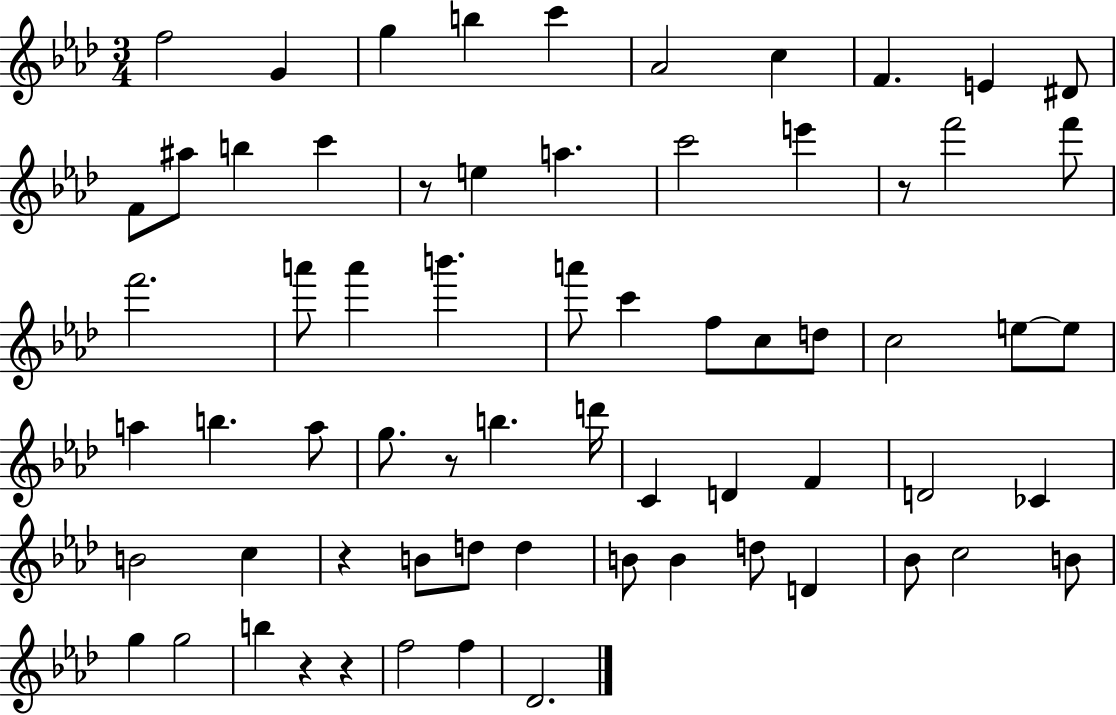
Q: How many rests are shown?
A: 6